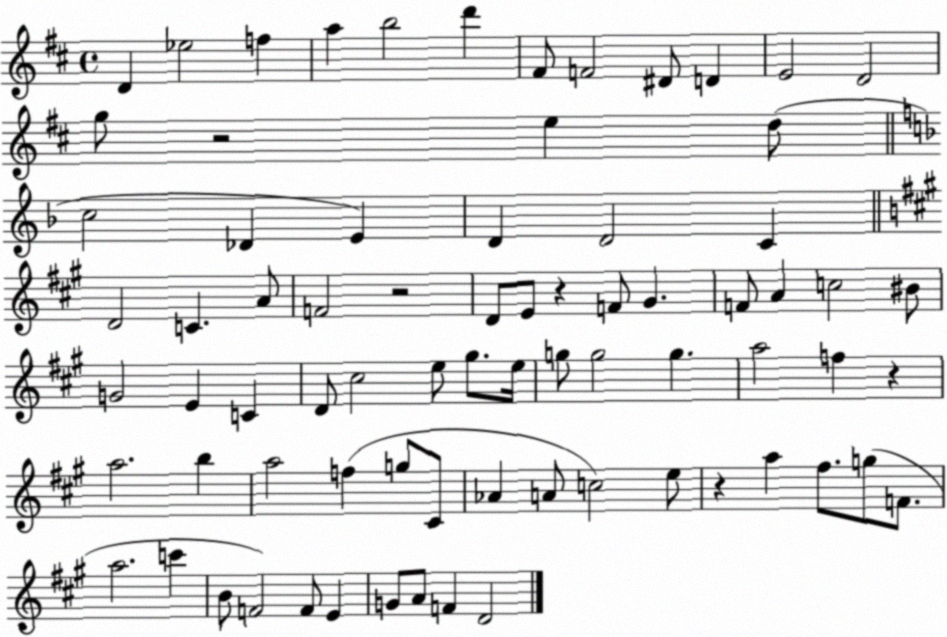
X:1
T:
M:C
L:1/8
K:D
D2 _e4 =f2 | a2 b4 d'2 | F =F4 ^D =D2 | E4 D4 |
g z4 e2 (d ||
K:F
c4 _D2 E2) | D2 D4 C2 ||
K:A
D4 =C3 A | =F4 z4 | D E z2 =F G3 | =F A2 =c4 ^B |
=G4 E2 =C2 | D c4 e g3/2 e/2 | =g =g4 =g3 | a4 =f2 z2 |
a6 b2 | a4 (=f2 =g C | _A2 =A =c4) e | z2 a2 f3/2 (=g =F3/2 |
a6 =c'2 | B =F4) =F E2 | =G A =F2 D4 |]